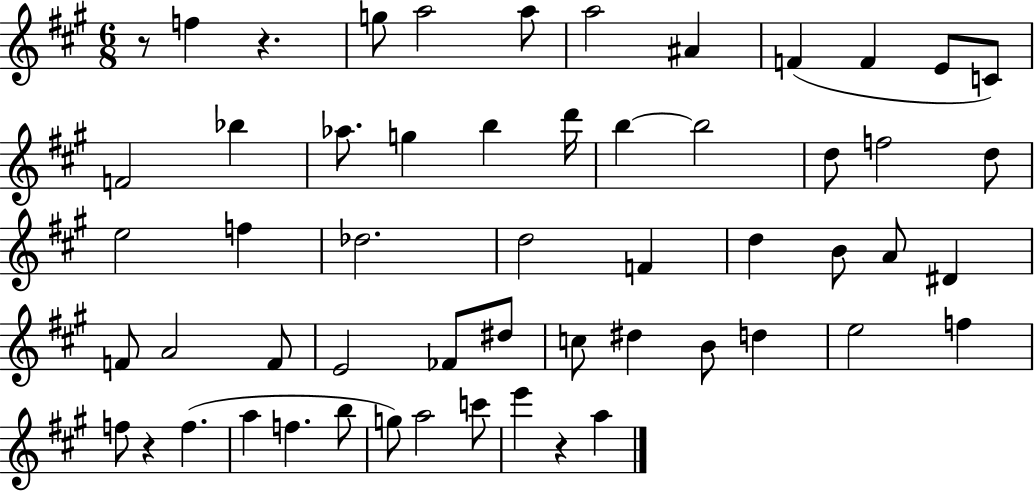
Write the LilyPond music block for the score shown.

{
  \clef treble
  \numericTimeSignature
  \time 6/8
  \key a \major
  r8 f''4 r4. | g''8 a''2 a''8 | a''2 ais'4 | f'4( f'4 e'8 c'8) | \break f'2 bes''4 | aes''8. g''4 b''4 d'''16 | b''4~ b''2 | d''8 f''2 d''8 | \break e''2 f''4 | des''2. | d''2 f'4 | d''4 b'8 a'8 dis'4 | \break f'8 a'2 f'8 | e'2 fes'8 dis''8 | c''8 dis''4 b'8 d''4 | e''2 f''4 | \break f''8 r4 f''4.( | a''4 f''4. b''8 | g''8) a''2 c'''8 | e'''4 r4 a''4 | \break \bar "|."
}